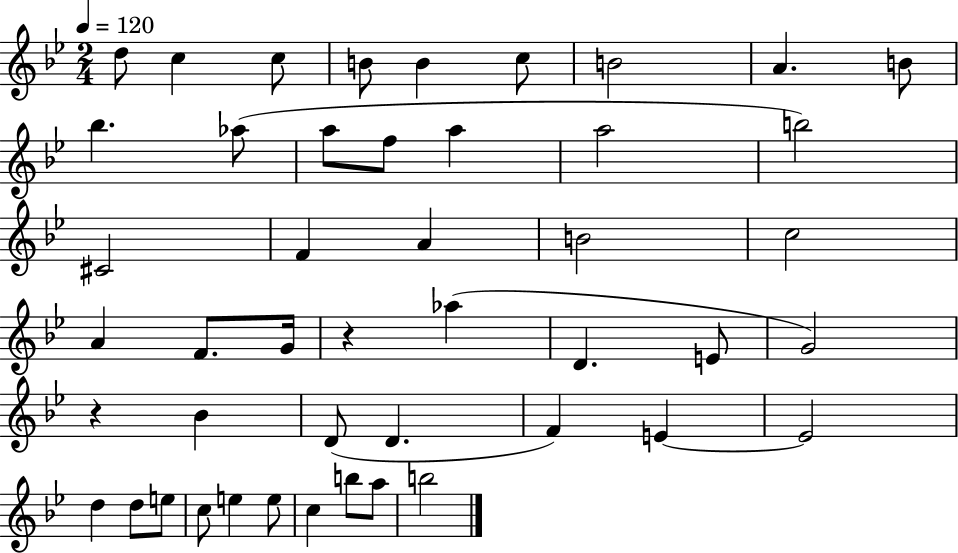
{
  \clef treble
  \numericTimeSignature
  \time 2/4
  \key bes \major
  \tempo 4 = 120
  d''8 c''4 c''8 | b'8 b'4 c''8 | b'2 | a'4. b'8 | \break bes''4. aes''8( | a''8 f''8 a''4 | a''2 | b''2) | \break cis'2 | f'4 a'4 | b'2 | c''2 | \break a'4 f'8. g'16 | r4 aes''4( | d'4. e'8 | g'2) | \break r4 bes'4 | d'8( d'4. | f'4) e'4~ | e'2 | \break d''4 d''8 e''8 | c''8 e''4 e''8 | c''4 b''8 a''8 | b''2 | \break \bar "|."
}